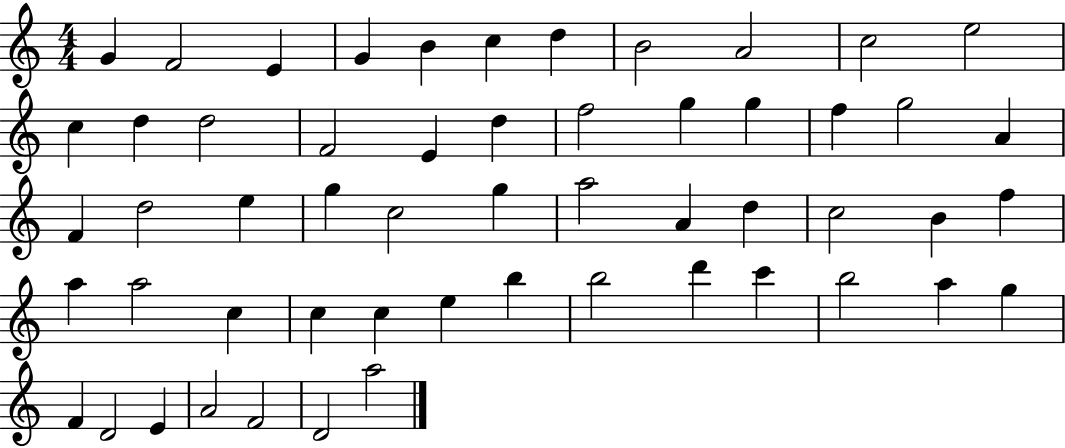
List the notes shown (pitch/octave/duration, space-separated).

G4/q F4/h E4/q G4/q B4/q C5/q D5/q B4/h A4/h C5/h E5/h C5/q D5/q D5/h F4/h E4/q D5/q F5/h G5/q G5/q F5/q G5/h A4/q F4/q D5/h E5/q G5/q C5/h G5/q A5/h A4/q D5/q C5/h B4/q F5/q A5/q A5/h C5/q C5/q C5/q E5/q B5/q B5/h D6/q C6/q B5/h A5/q G5/q F4/q D4/h E4/q A4/h F4/h D4/h A5/h